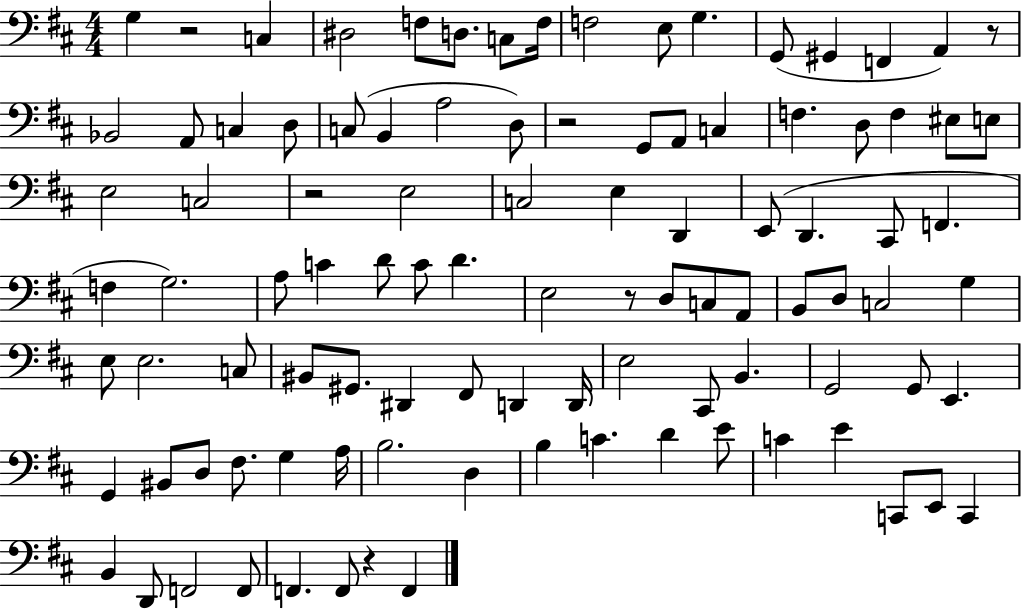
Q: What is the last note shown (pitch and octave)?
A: F2